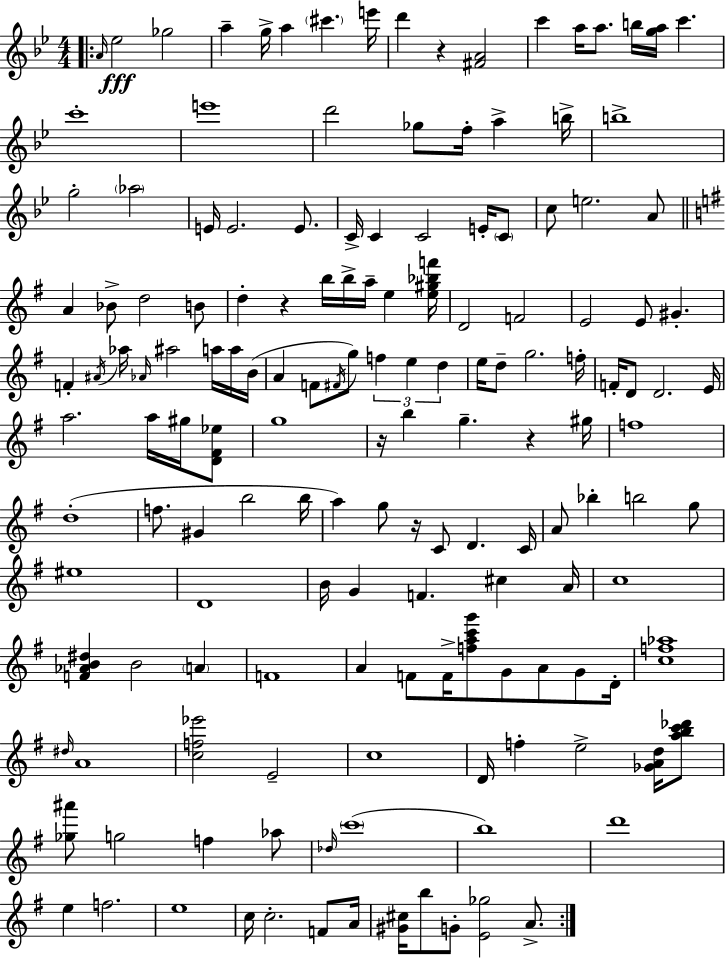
X:1
T:
M:4/4
L:1/8
K:Gm
|: {A/2} !fff!e4 _g4 | !tenuto!a2 !accent!g/2 a2 ^c'3 =e'/2 | d'2 z2 [^FA]4 | c'2 a/2 a3/2 =b/2 [ga]/2 c'3 |
.c'8 | =e'8 | d'4 _g .f/2 !accent!a2 !accent!=b/2 | !accent!=b8 |
.g4 _a4 | =E/2 =E6 =E3/2 | !accent!C/2 C2 C4 .=E/2 C | c =e6 A ||
K:G
A2 !accent!_B d4 =B | .d2 z2 b/2 !accent!b/2 !tenuto!a/2 e2 [e^g_b=f']/2 | D4 =F4 | E4 E .^G3 |
.=F2 {/^A/2} _a/2 {_A/2} ^a4 =a/2 =a/2 (B/2 | A2 =F {/^F/2} g) (3=f2 e2 d2 | e/2 !tenuto!d g6 .=f/2 | .=F/2 D D6 E/2 |
a6 a/2 ^g/2 [DF_e] | g8 | z/2 b2 !tenuto!g3 z2 ^g/2 | =f8 |
(.d8 | =f3/2 ^G2 b4 b/2 | a2) g z/2 C D3 C/2 | A ._b2 =b4 g |
^e8 | D8 | B/2 G2 =F3 ^c2 A/2 | c8 |
[=F_AB^d]2 B4 =A2 | =F8 | A2 =F !accent!=F/2 [=fac'g'] G A G .D/2 | [c=f_a]8 |
{^d/2} A8 | [c=f_e']4 !tenuto!=E4 | c8 | D/2 .=f2 !accent!e4 [_GAd]/2 [abc'_d'] |
[_g^a'] =g4 =f2 _a | {_d/2} (c'8 | b8) | d'8 |
e2 =f6 | e8 | c/2 .c6 =F A/2 | [^G^c]/2 b .=G [E_g]4 !accent!A3/2 :|